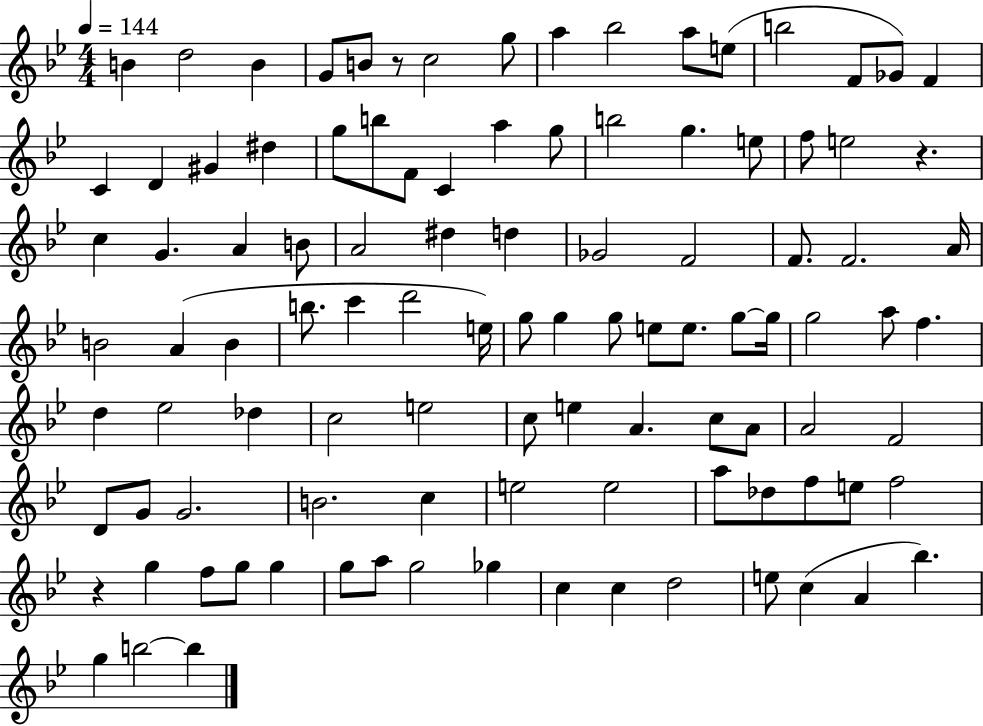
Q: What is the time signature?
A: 4/4